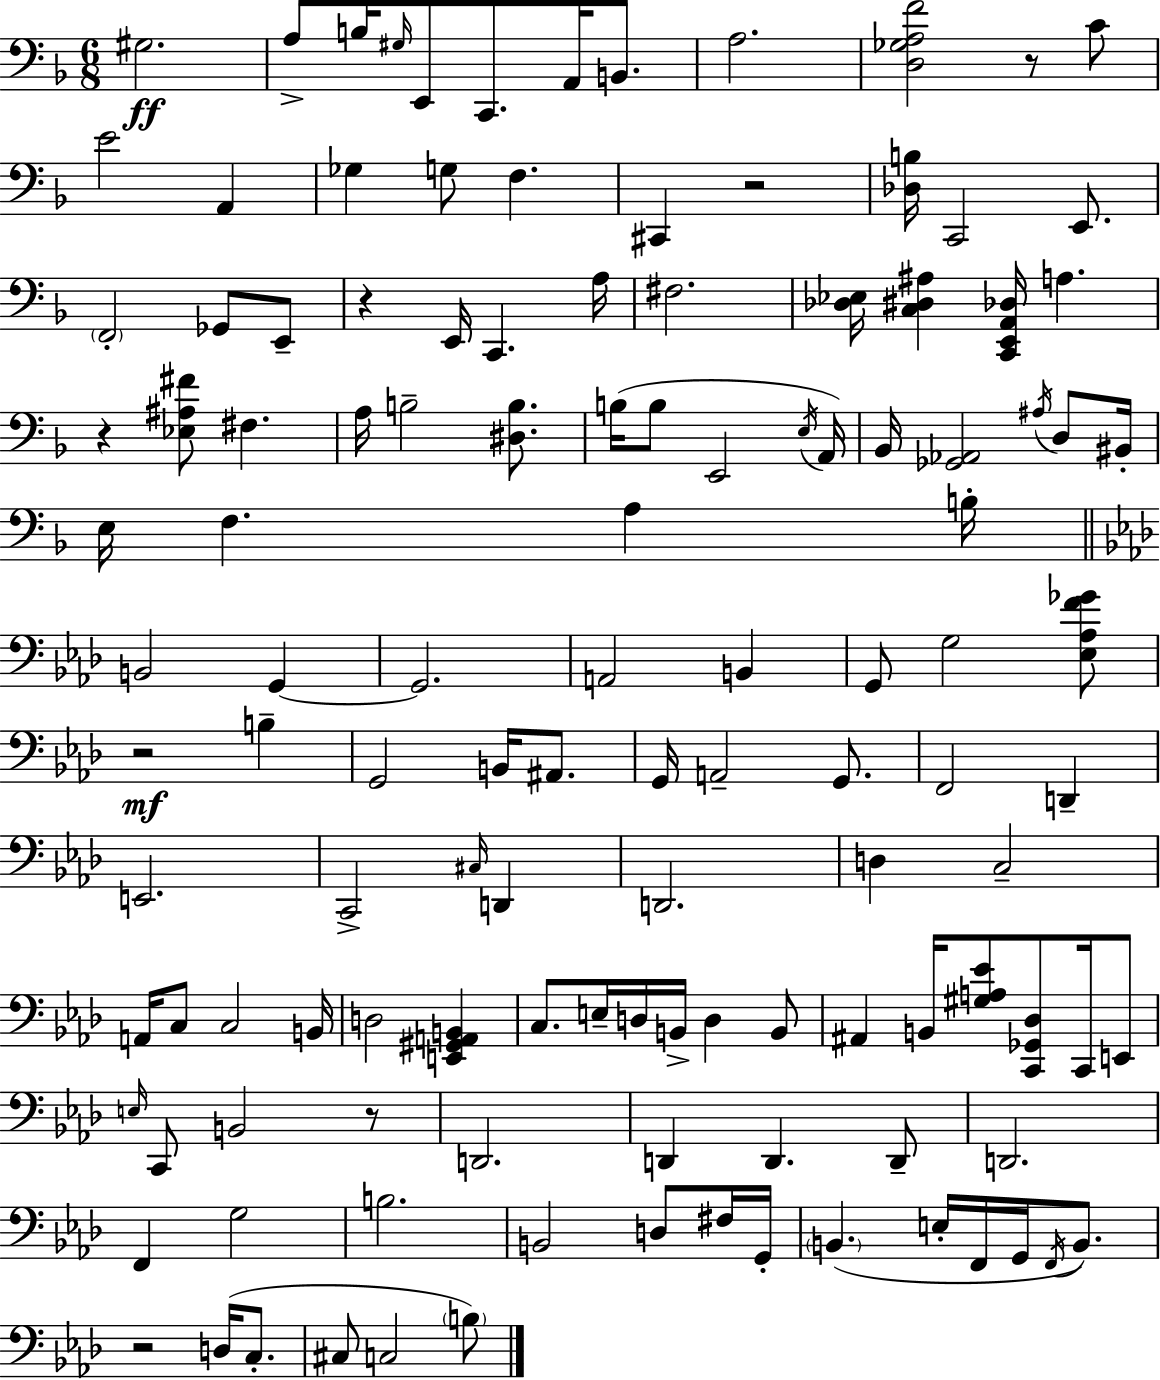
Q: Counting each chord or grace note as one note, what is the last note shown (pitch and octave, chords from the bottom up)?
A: B3